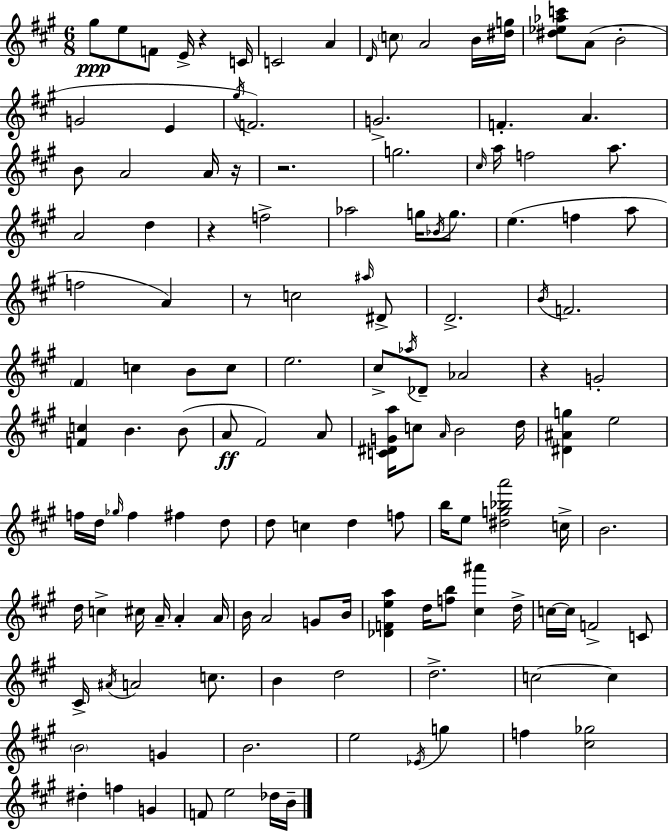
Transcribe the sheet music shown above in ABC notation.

X:1
T:
M:6/8
L:1/8
K:A
!ppp!g e =F !accent!E/2 z2 =C/2 | =C4 A2 | {D/2} =c A4 B/2 [^d=g]/2 | [^d_e_a=c'] (=A .B4 |
=G4 E2 | {/g/2} =F6) | !accent!=G6 | .=F3 A3 |
B A4 A/2 z/2 | z6 | =g6 | {c/2} a/2 =f4 a3/2 |
A4 d2 | z2 !accent!=f4 | _a4 =g/2 {/_B/2} =g3/2 | (e3 =f2 a |
=f4 A2) | z =c4 {^a/2} !accent!^D | !accent!D6 | {/B/2} =F6 |
F2 =c2 B =c | e6 | !accent!c {/_a/2} !tenuto!_D _A4 | z2 .=G4 |
[=F=c]2 B3 (B | !ff!A F4) A | [=C^D=Ga]/2 =c {A/2} B4 =d/2 | [^D^A=g]2 e4 |
=f/2 d/2 {_g/2} =f2 ^f2 d | d =c2 d2 =f | b/2 e [^d=g_ba']4 !accent!=c/2 | B6 |
d/2 !accent!=c2 ^c/2 !tenuto!A/2 .A2 A/2 | B/2 A4 =G B/2 | [_D=Fea]2 =d/2 [=fb] [c^a']2 !accent!=d/2 | =c/2- =c/2 !accent!=F4 =C |
!accent!C/2 {/^A/2} =A4 =c3/2 | B2 d4 | !accent!d6 | =c4- =c2 |
B4 =G2 | B6 | e4 {/_E/2} =g2 | =f2 [c_g]4 |
.^d2 =f2 =G2 | =F e4 _d/2 !tenuto!B/2 |]